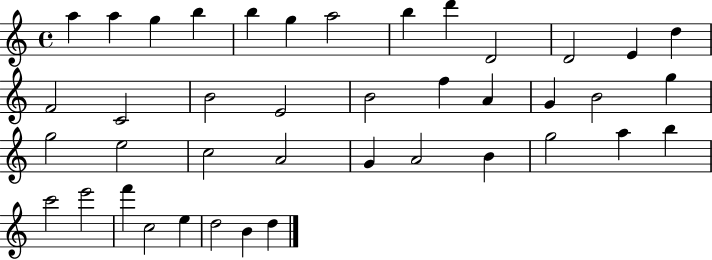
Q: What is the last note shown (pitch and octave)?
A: D5